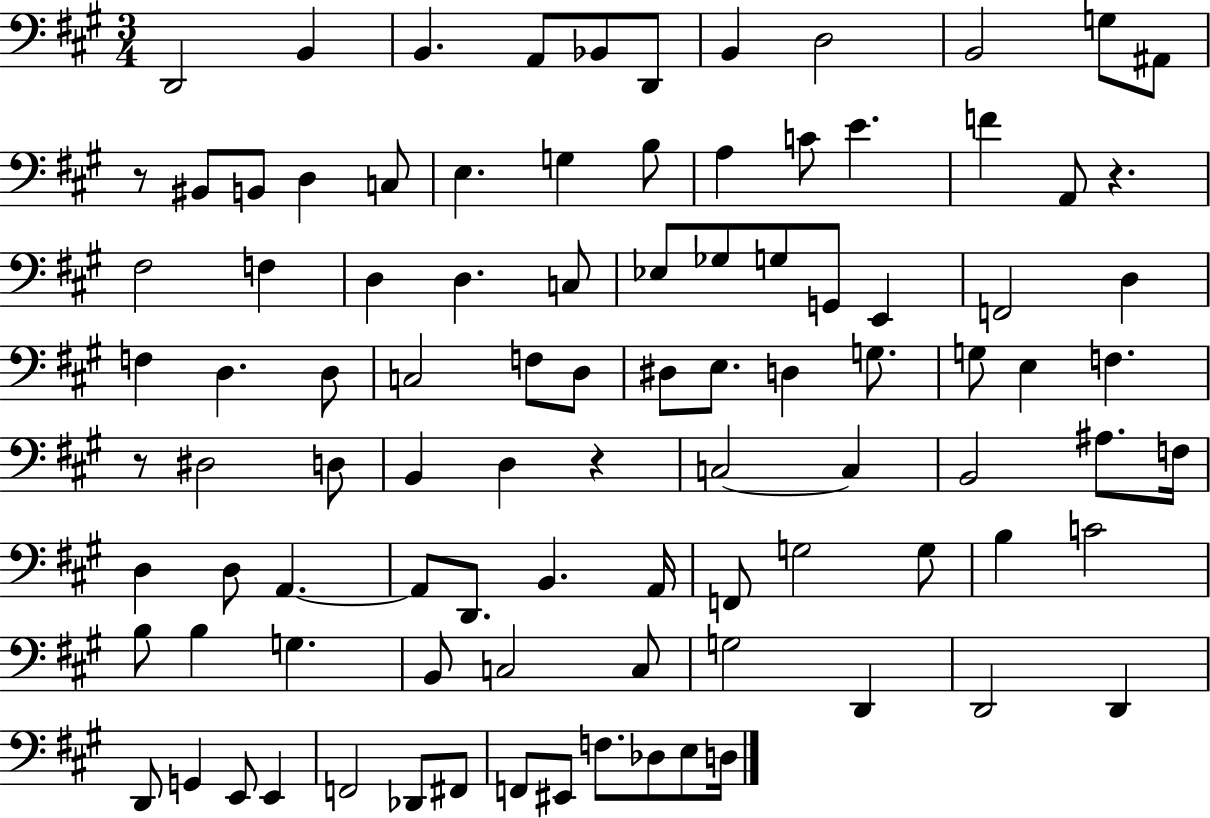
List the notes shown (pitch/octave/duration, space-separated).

D2/h B2/q B2/q. A2/e Bb2/e D2/e B2/q D3/h B2/h G3/e A#2/e R/e B#2/e B2/e D3/q C3/e E3/q. G3/q B3/e A3/q C4/e E4/q. F4/q A2/e R/q. F#3/h F3/q D3/q D3/q. C3/e Eb3/e Gb3/e G3/e G2/e E2/q F2/h D3/q F3/q D3/q. D3/e C3/h F3/e D3/e D#3/e E3/e. D3/q G3/e. G3/e E3/q F3/q. R/e D#3/h D3/e B2/q D3/q R/q C3/h C3/q B2/h A#3/e. F3/s D3/q D3/e A2/q. A2/e D2/e. B2/q. A2/s F2/e G3/h G3/e B3/q C4/h B3/e B3/q G3/q. B2/e C3/h C3/e G3/h D2/q D2/h D2/q D2/e G2/q E2/e E2/q F2/h Db2/e F#2/e F2/e E#2/e F3/e. Db3/e E3/e D3/s